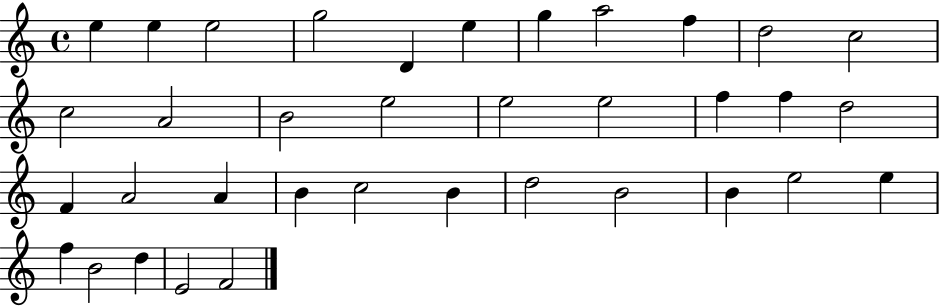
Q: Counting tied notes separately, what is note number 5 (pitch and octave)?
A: D4